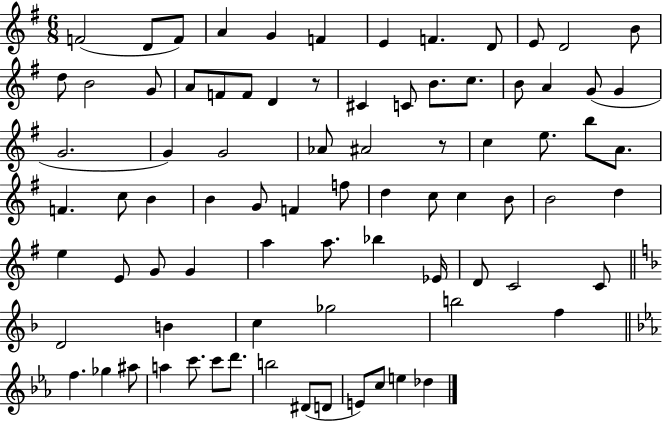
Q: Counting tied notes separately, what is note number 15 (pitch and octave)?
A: G4